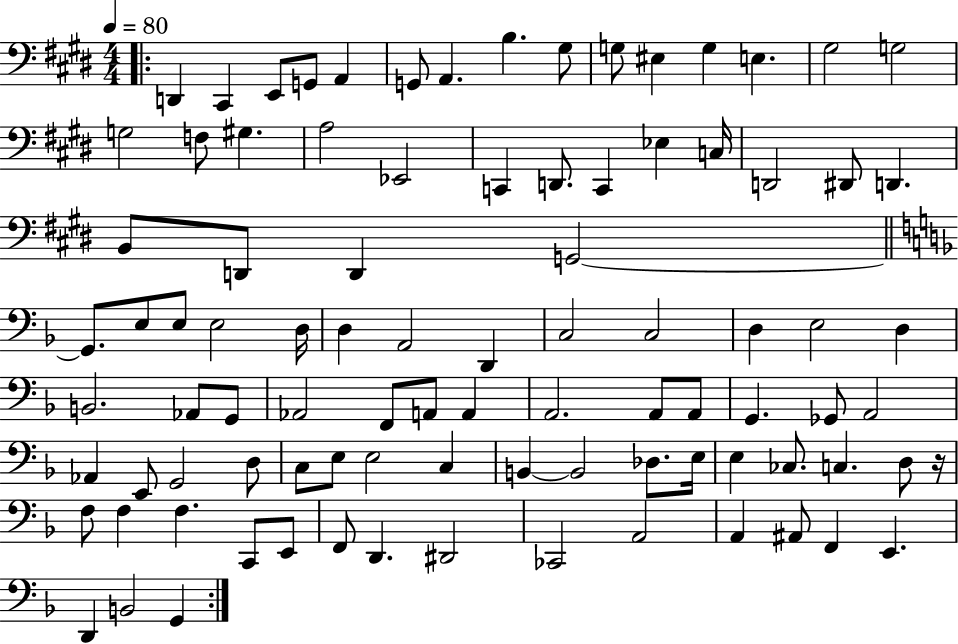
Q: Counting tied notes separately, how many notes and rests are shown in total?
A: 92